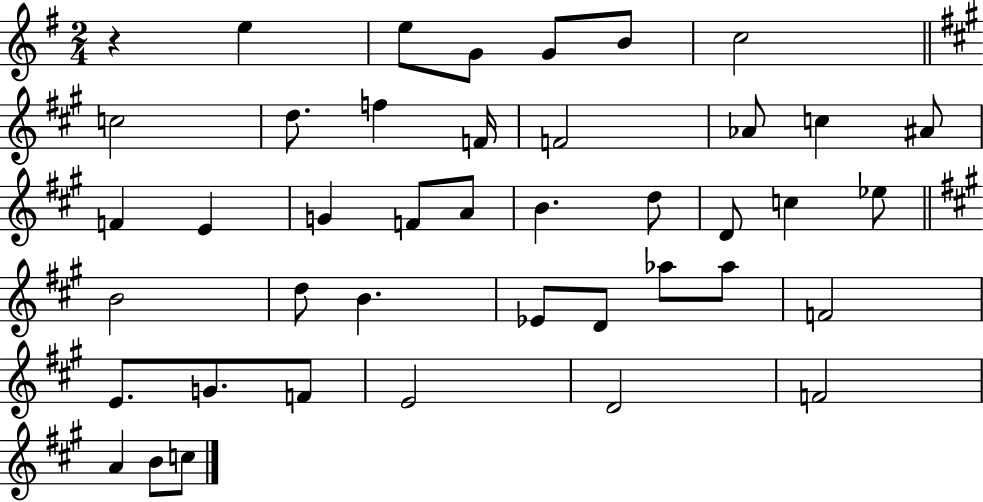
X:1
T:
M:2/4
L:1/8
K:G
z2 e2 | e G G B | c4 ||
K:A
=c4 | d3/2 =f2 =F/2 | =F4 | _A =c2 ^A |
=F2 E2 | =G2 =F A | B3 d | D =c2 _e ||
K:A
B4 | d B3 | _E D _a _a | =F4 |
E3/2 =G3/2 =F | E4 | D4 | =F4 |
A2 B =c |]